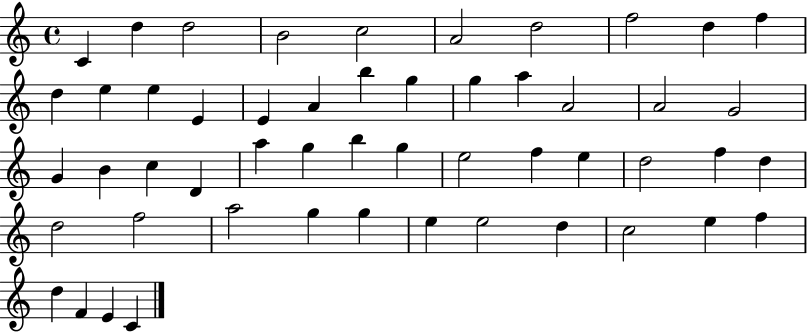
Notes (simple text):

C4/q D5/q D5/h B4/h C5/h A4/h D5/h F5/h D5/q F5/q D5/q E5/q E5/q E4/q E4/q A4/q B5/q G5/q G5/q A5/q A4/h A4/h G4/h G4/q B4/q C5/q D4/q A5/q G5/q B5/q G5/q E5/h F5/q E5/q D5/h F5/q D5/q D5/h F5/h A5/h G5/q G5/q E5/q E5/h D5/q C5/h E5/q F5/q D5/q F4/q E4/q C4/q